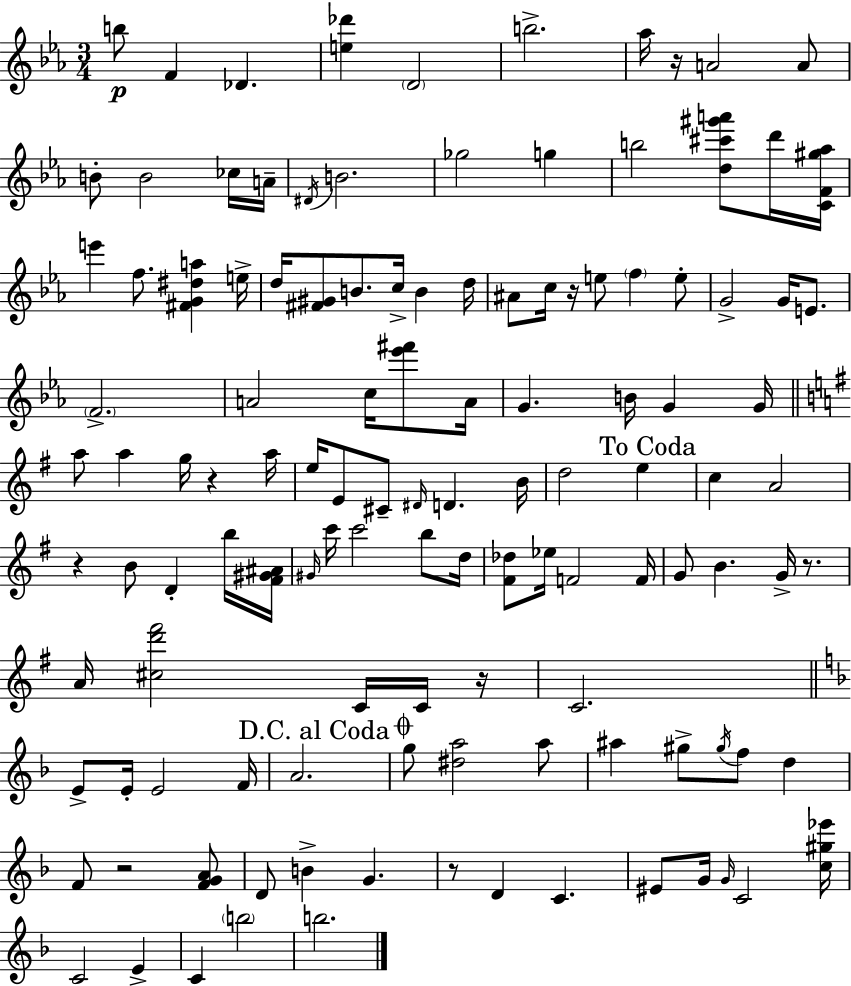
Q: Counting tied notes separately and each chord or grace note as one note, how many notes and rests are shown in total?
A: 121